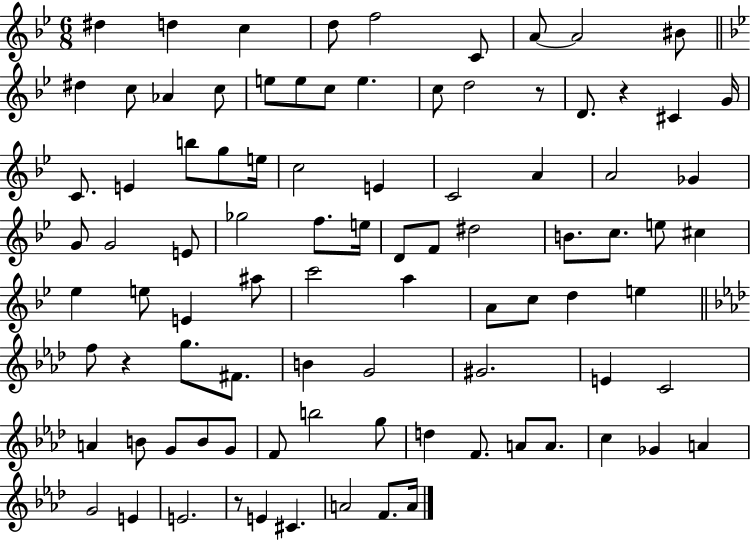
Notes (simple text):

D#5/q D5/q C5/q D5/e F5/h C4/e A4/e A4/h B#4/e D#5/q C5/e Ab4/q C5/e E5/e E5/e C5/e E5/q. C5/e D5/h R/e D4/e. R/q C#4/q G4/s C4/e. E4/q B5/e G5/e E5/s C5/h E4/q C4/h A4/q A4/h Gb4/q G4/e G4/h E4/e Gb5/h F5/e. E5/s D4/e F4/e D#5/h B4/e. C5/e. E5/e C#5/q Eb5/q E5/e E4/q A#5/e C6/h A5/q A4/e C5/e D5/q E5/q F5/e R/q G5/e. F#4/e. B4/q G4/h G#4/h. E4/q C4/h A4/q B4/e G4/e B4/e G4/e F4/e B5/h G5/e D5/q F4/e. A4/e A4/e. C5/q Gb4/q A4/q G4/h E4/q E4/h. R/e E4/q C#4/q. A4/h F4/e. A4/s